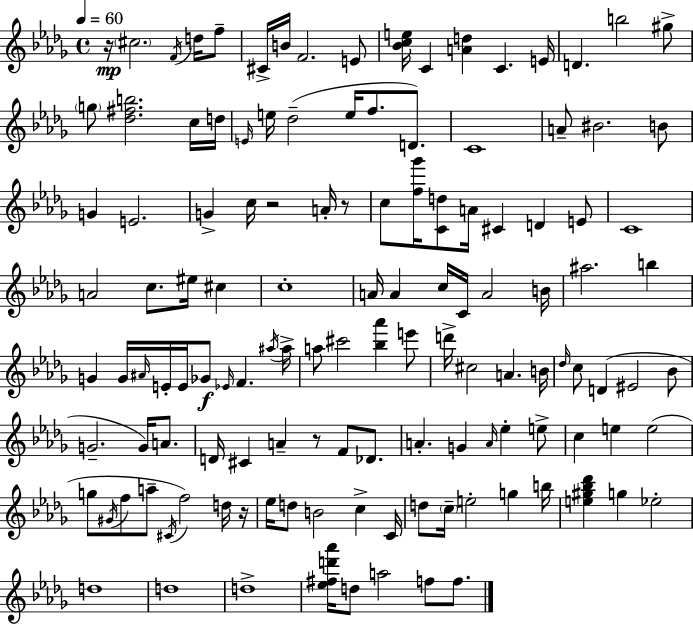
{
  \clef treble
  \time 4/4
  \defaultTimeSignature
  \key bes \minor
  \tempo 4 = 60
  r16\mp \parenthesize cis''2. \acciaccatura { f'16 } d''16 f''8-- | cis'16-> b'16 f'2. e'8 | <bes' c'' e''>16 c'4 <a' d''>4 c'4. e'16 | d'4. b''2 gis''8-> | \break \parenthesize g''8 <des'' fis'' b''>2. c''16 d''16 | \grace { e'16 } e''16 des''2--( e''16 f''8. d'8.) | c'1 | a'8-- bis'2. b'8 | \break g'4 e'2. | g'4-> c''16 r2 a'16-. r8 | c''8 <f'' ges'''>16 <c' d''>8 a'16 cis'4 d'4 e'8 | c'1 | \break a'2 c''8. eis''16 cis''4 | c''1-. | a'16 a'4 c''16 c'16 a'2 b'16 | ais''2. b''4 | \break g'4 g'16 \grace { ais'16 } e'16-. e'16 ges'8\f \grace { ees'16 } f'4. \acciaccatura { ais''16 } ais''16-> | a''8 cis'''2 <bes'' aes'''>4 e'''8 | d'''16-> cis''2 a'4. b'16 | \grace { des''16 } c''8 d'4( eis'2 bes'8 | \break g'2.-- g'16) a'8. | d'16 cis'4 a'4-- r8 f'8 des'8. | a'4.-. g'4 \grace { a'16 } ees''4-. e''8-> | c''4 e''4 e''2( | \break g''8 \acciaccatura { gis'16 } f''8 a''8-- \acciaccatura { cis'16 }) f''2 d''16 r16 | ees''16 d''8 b'2 c''4-> c'16 | d''8 \parenthesize c''16-- e''2-. g''4 b''16 | <e'' gis'' bes'' des'''>4 g''4 ees''2-. | \break d''1 | d''1 | d''1-> | <ees'' fis'' d''' aes'''>16 d''8 a''2 f''8 f''8. | \break \bar "|."
}